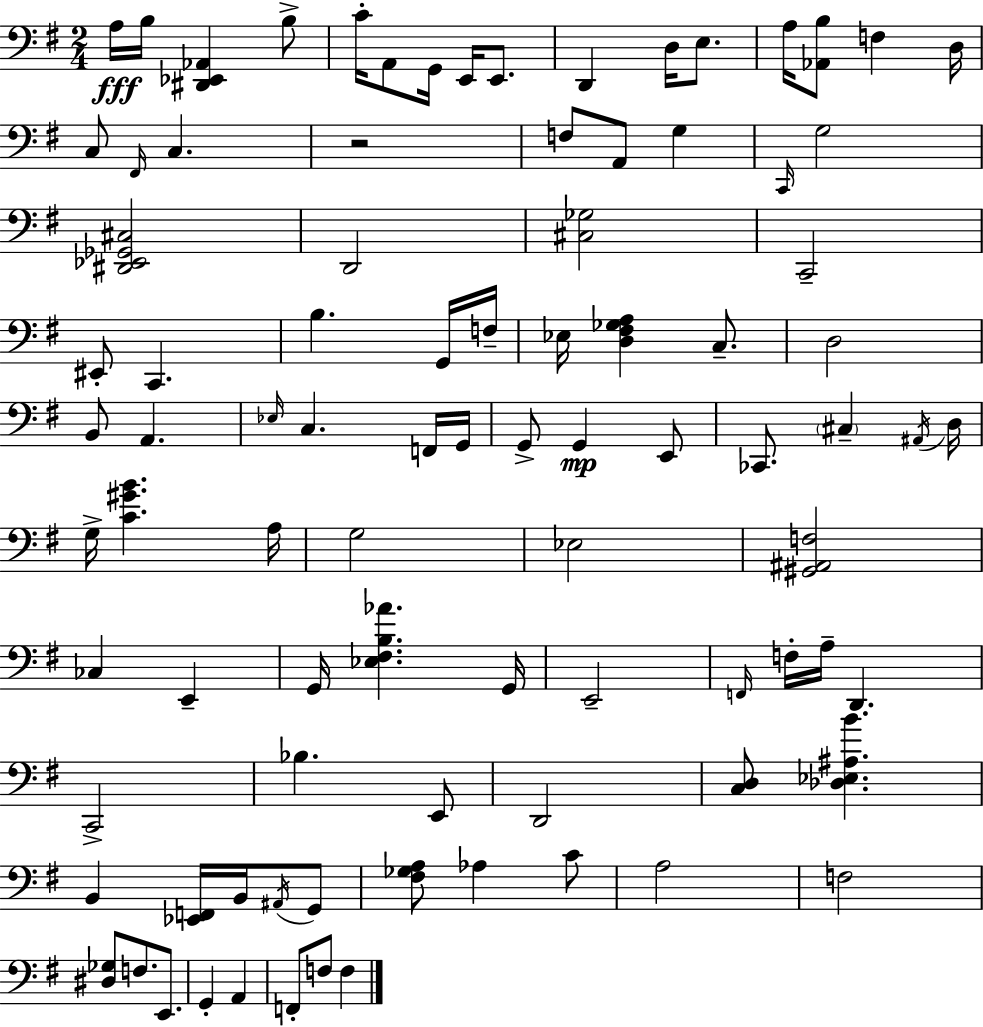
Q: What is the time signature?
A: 2/4